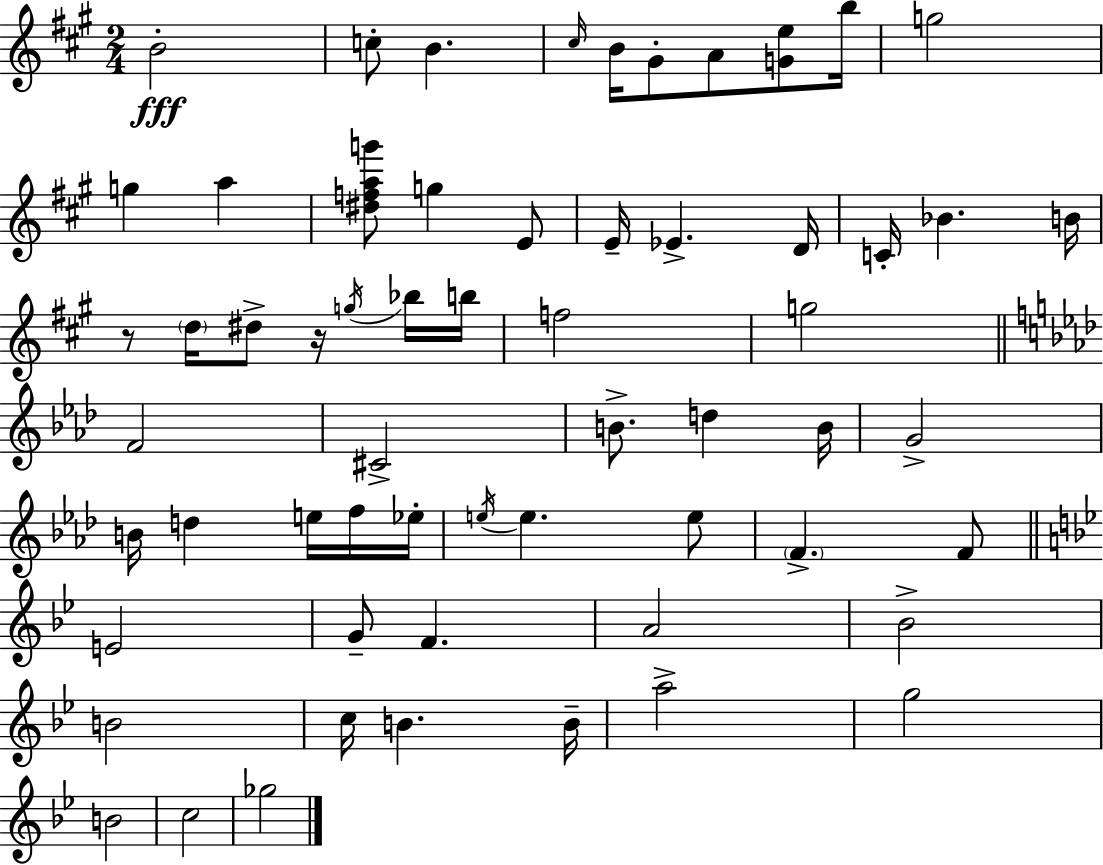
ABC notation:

X:1
T:
M:2/4
L:1/8
K:A
!fff!.B4 | .=c B3 | {c/2} B/2 .G A [=Ge] b/2 | =g4 |
=g2 a2 | [^d=fa=g'] =g2 E | !tenuto!E/2 !accent!_E3 D/2 | .=C/2 _B3 =B/2 |
z d/2 !accent!^d z/2 {/=g/2} _b/2 =b/2 | =f4 | =g4 ||
K:Fm
F4 | !accent!^C4 | !accent!=B3/2 =d2 =B/2 | !accent!G4 |
=B/2 =d2 =e/2 f/2 ._e/2 | {/=e/2} =e3 =e | !accent!F3 F ||
K:Gm
=E4 | !tenuto!G F3 | A4 | !accent!B4 |
=B4 | c/2 =B3 !tenuto!=B/2 | !accent!a4 | g4 |
=B4 | c4 | _g4 |]